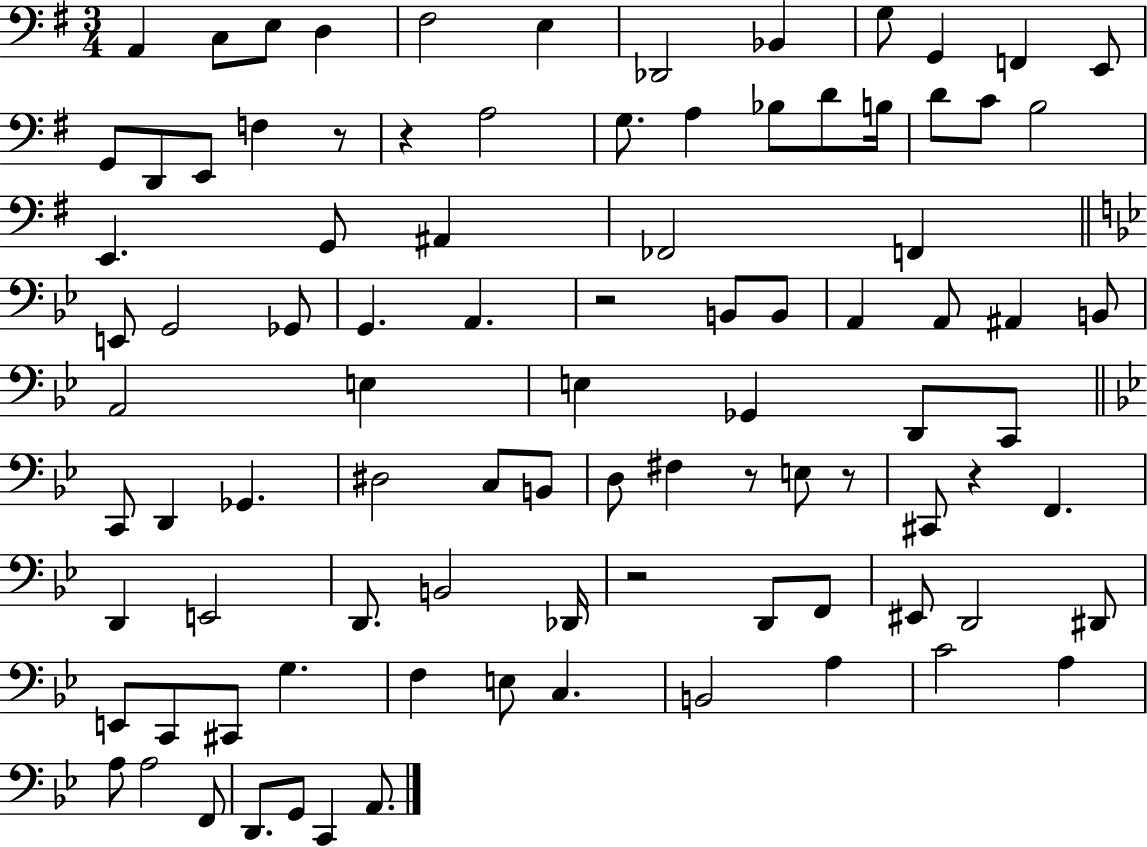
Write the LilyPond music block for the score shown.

{
  \clef bass
  \numericTimeSignature
  \time 3/4
  \key g \major
  a,4 c8 e8 d4 | fis2 e4 | des,2 bes,4 | g8 g,4 f,4 e,8 | \break g,8 d,8 e,8 f4 r8 | r4 a2 | g8. a4 bes8 d'8 b16 | d'8 c'8 b2 | \break e,4. g,8 ais,4 | fes,2 f,4 | \bar "||" \break \key g \minor e,8 g,2 ges,8 | g,4. a,4. | r2 b,8 b,8 | a,4 a,8 ais,4 b,8 | \break a,2 e4 | e4 ges,4 d,8 c,8 | \bar "||" \break \key g \minor c,8 d,4 ges,4. | dis2 c8 b,8 | d8 fis4 r8 e8 r8 | cis,8 r4 f,4. | \break d,4 e,2 | d,8. b,2 des,16 | r2 d,8 f,8 | eis,8 d,2 dis,8 | \break e,8 c,8 cis,8 g4. | f4 e8 c4. | b,2 a4 | c'2 a4 | \break a8 a2 f,8 | d,8. g,8 c,4 a,8. | \bar "|."
}